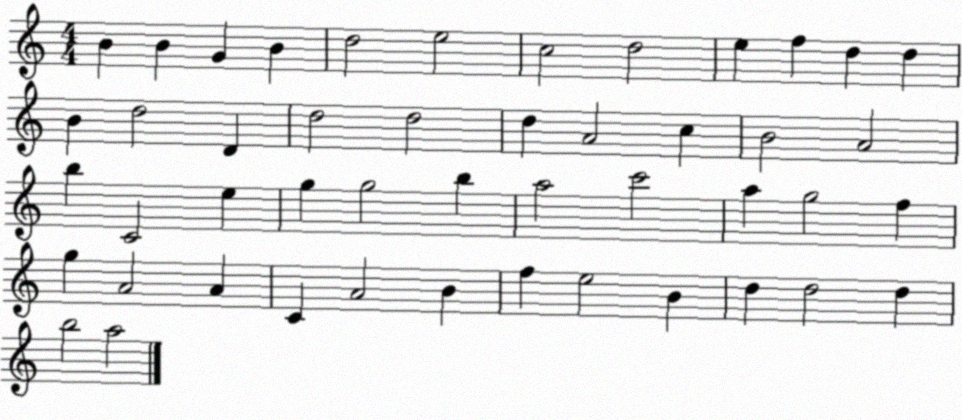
X:1
T:
M:4/4
L:1/8
K:C
B2 B2 G2 B2 | d4 e4 | c4 d4 | e2 f2 d2 d2 |
B2 d4 D2 | d4 d4 | d2 A4 c2 | B4 A4 |
b2 C4 e2 | g2 g4 b2 | a4 c'4 | a2 g4 f2 |
g2 A4 A2 | C2 A4 B2 | f2 e4 B2 | d2 d4 d2 |
b4 a4 |]